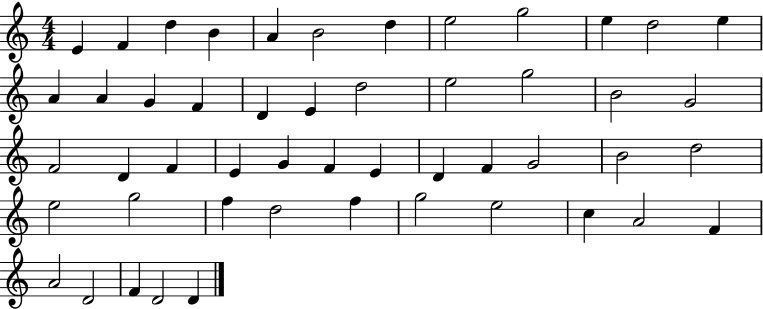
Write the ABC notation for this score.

X:1
T:
M:4/4
L:1/8
K:C
E2 F2 d2 B2 | A2 B4 d2 | e4 g4 | e2 d4 e2 |
A2 A2 G2 F2 | D2 E2 d4 | e4 g4 | B4 G4 |
F4 D2 F2 | E2 G2 F2 E2 | D2 F2 G4 | B4 d4 |
e4 g4 | f2 d4 f2 | g4 e4 | c2 A4 F2 |
A4 D4 | F2 D4 D2 |]